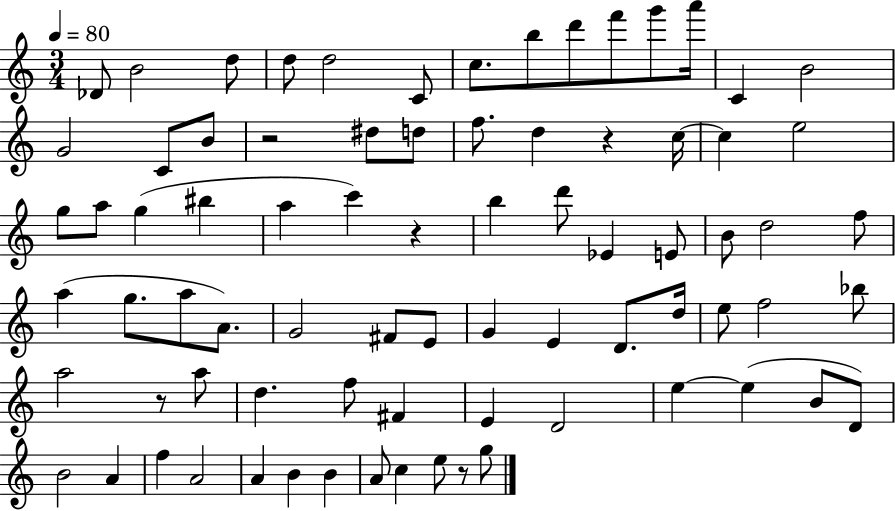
X:1
T:
M:3/4
L:1/8
Q:1/4=80
K:C
_D B4 =d | d d4 C | c3/2 b d' f' g' a'/2 | C2 B4 |
G4 C B | z4 ^d =d | f3/2 d2 z2 c/2- | c2 e4 |
g a (g2 ^b2 | a2 c'2) z2 | b2 d' _E2 =E | B d4 f |
(a2 g3/2 a A3/2) | G4 ^F E | G2 E2 D3/2 d/2 | e f4 _b |
a4 z a | d3 f ^F2 | E2 D4 | e2- (e2 B D) |
B4 A2 | f2 A4 | A2 B2 B2 | A c2 e z g |]